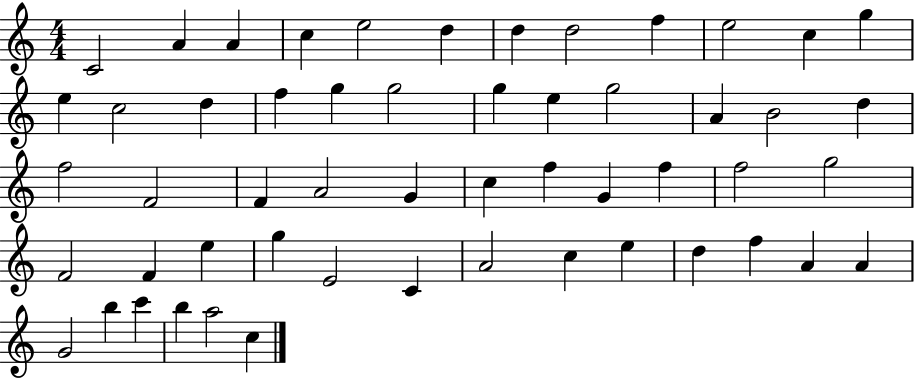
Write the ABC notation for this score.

X:1
T:
M:4/4
L:1/8
K:C
C4 A2 A2 | c2 e4 d2 | d2 d4 f2 | e4 c2 g2 |
e2 c4 d2 | f2 g2 g4 | g2 e2 g4 | A2 B4 d2 |
f4 F4 | F2 A4 G2 | c2 f2 G2 f2 | f4 g4 |
F4 F2 e2 | g2 E4 C2 | A4 c2 e2 | d2 f2 A2 A2 |
G4 b2 c'2 | b2 a4 c2 |]